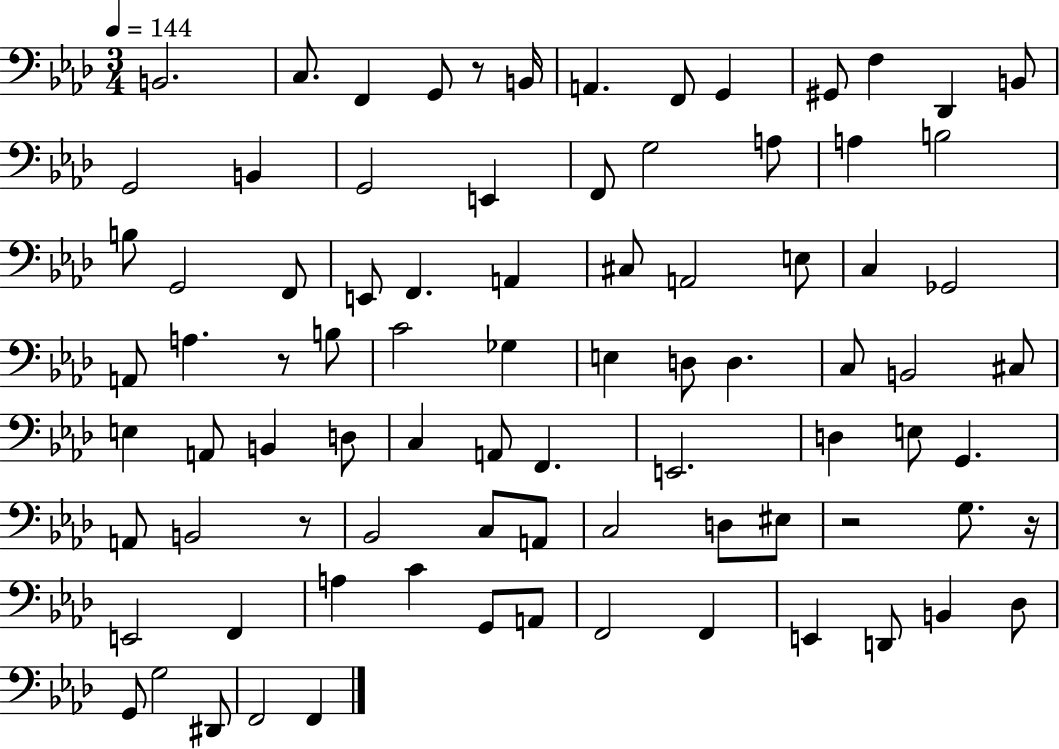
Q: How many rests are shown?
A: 5